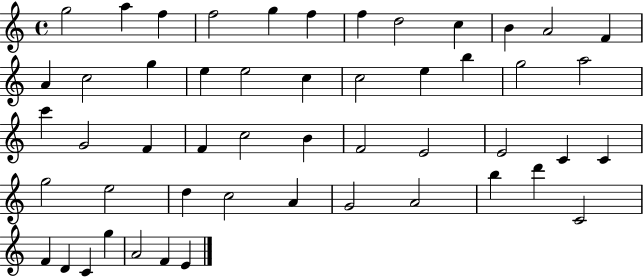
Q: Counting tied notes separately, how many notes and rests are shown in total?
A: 51